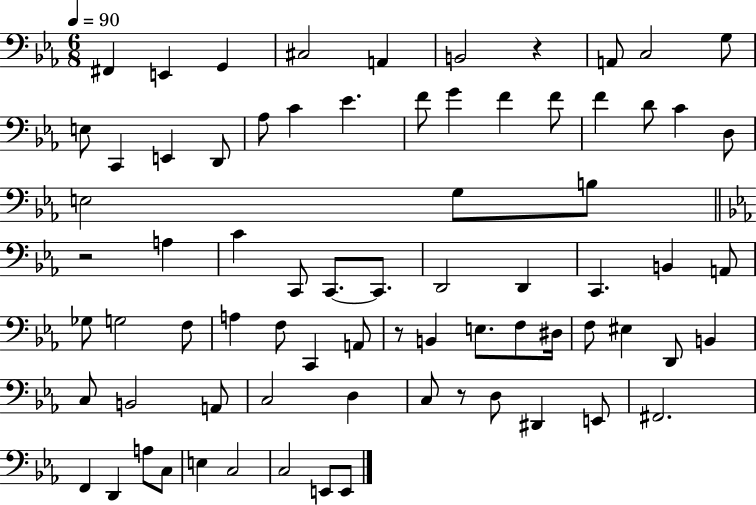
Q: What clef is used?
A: bass